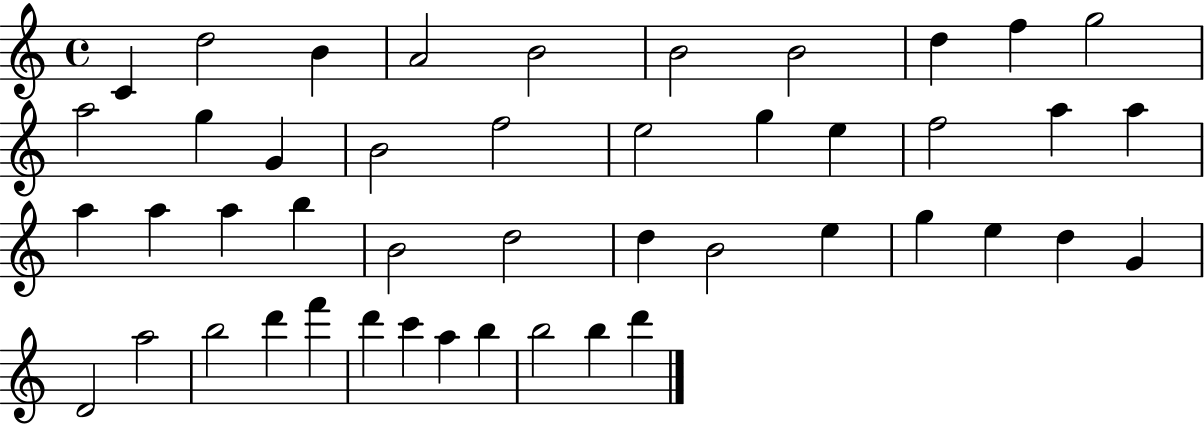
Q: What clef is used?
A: treble